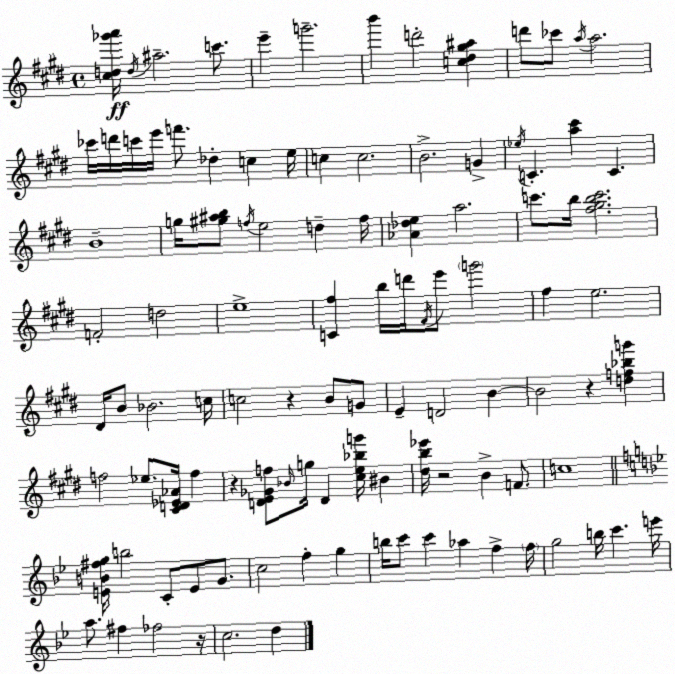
X:1
T:
M:C
L:1/8
K:E
!ff![c=d_g'a']/2 {/=d/2} !tenuto!^a6 =c'3/2 | !tenuto!e'2 !tenuto!=g'6 | b'2 .=d'4 [=c^dg^a]2 | =d' _c' {/a/2} a6 |
_c'/2 =d'/2 =c'/2 e'/2 =f'3/2 ._d2 =c2 e/2 | =c2 =c6 | !accent!B6 !accent!=G2 | {/_e/2} .=C3 [a^c']2 =C3 |
!tenuto!B8 | =g/2 [^g^ab] {/=f/2} e4 !tenuto!=d2 =f/2 | [_A_de]2 =a6 | =c'3/2 b/2 [fgb=c']6 |
.=F4 =d4 | !accent!e8 | [=Cf]2 b/2 =d'/2 {/F/2} e' =g'4 | f2 e6 |
D/2 B _B6 =c/2 | =c4 z2 B =G | !tenuto!E2 =D4 B2- | B4 z2 [=d=f_b=g']2 |
=f4 _e3/2 [C=D_E_A]/2 =f2 | z2 [=DE_G=f] {_B/2} =g/2 =D2 [ce_b=g']/2 ^B2 | [db_e']/2 z4 !accent!B2 =F3/2 | =c8 ||
K:Bb
[=E=B^fg]/2 =b4 .C =E G3/2 | c4 .f2 g2 | =b/2 c' c'2 _a2 !accent!f2 f/2 | g4 =b/2 c'3 =e'/2 |
a3/2 ^f2 _f4 z/2 | c6 d2 |]